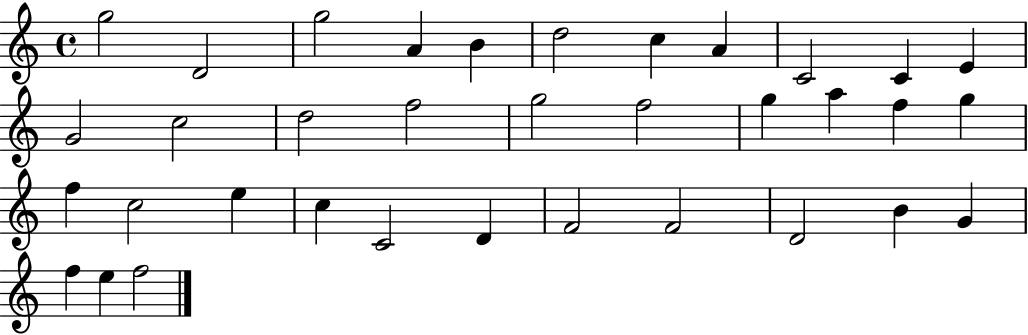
X:1
T:
M:C
L:1/8
K:C
g4 D4 | g4 A2 B2 | d4 c2 A2 | C4 C2 E2 |
G4 c4 | d4 f4 | g4 f4 | g2 a2 f2 g2 |
f2 c4 e2 | c2 C4 D2 | F4 F4 | D4 B2 G2 |
f2 e2 f4 |]